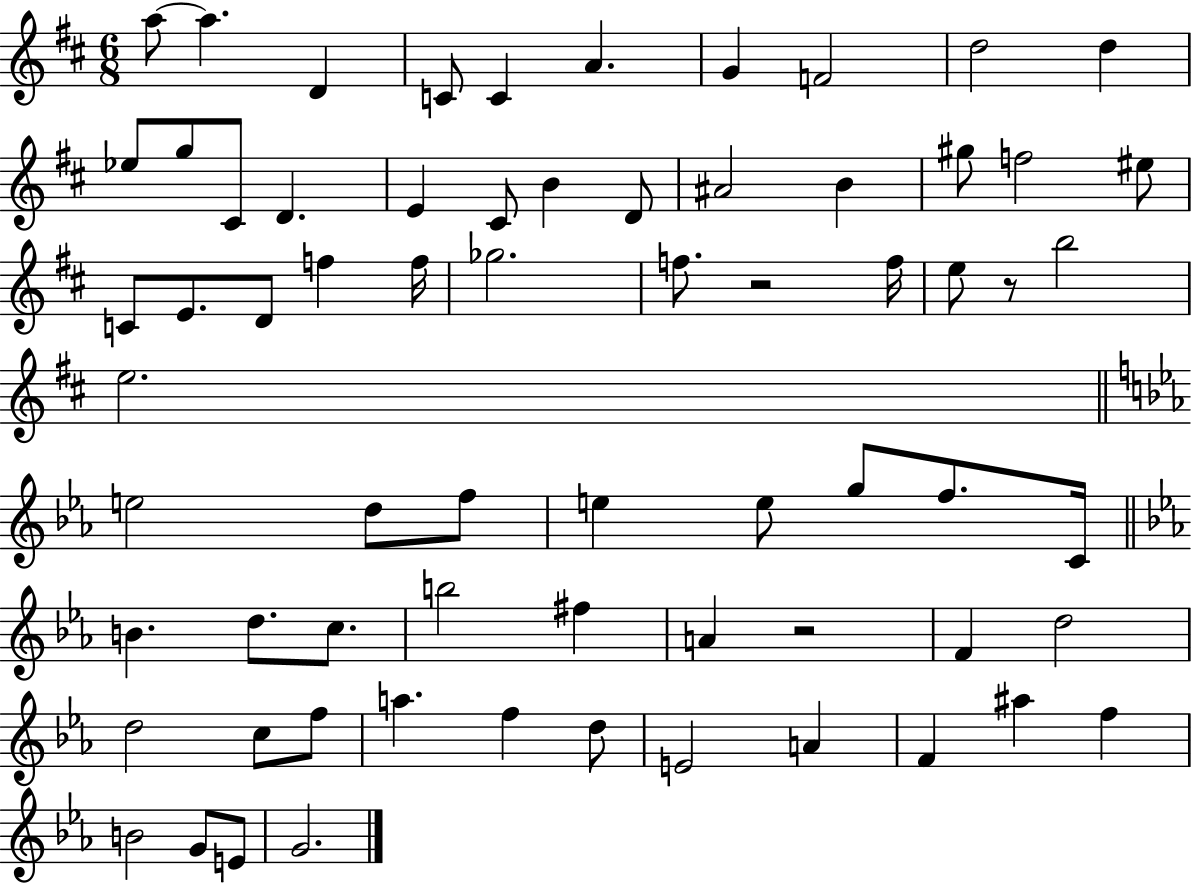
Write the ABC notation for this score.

X:1
T:
M:6/8
L:1/8
K:D
a- a3 D2 | =C =C2 A3 | G2 =F4 | d4 d2 |
_e g C D3 | E2 C B2 D | ^A4 B2 | ^g =f4 ^e |
=C E3/2 D =f2 =f/2 | _g6 | =f3/2 z4 =f/2 | e z b4 |
e6 ||
K:Eb
=e4 d f | =e2 =e g f3/2 C/2 ||
K:Eb
=B3 d3/2 c3/2 | =b4 ^f2 | =A2 z4 | F2 d4 |
d4 c f | =a3 f2 d | =E4 =A2 | F2 ^a2 f2 |
=B4 G =E | G6 |]